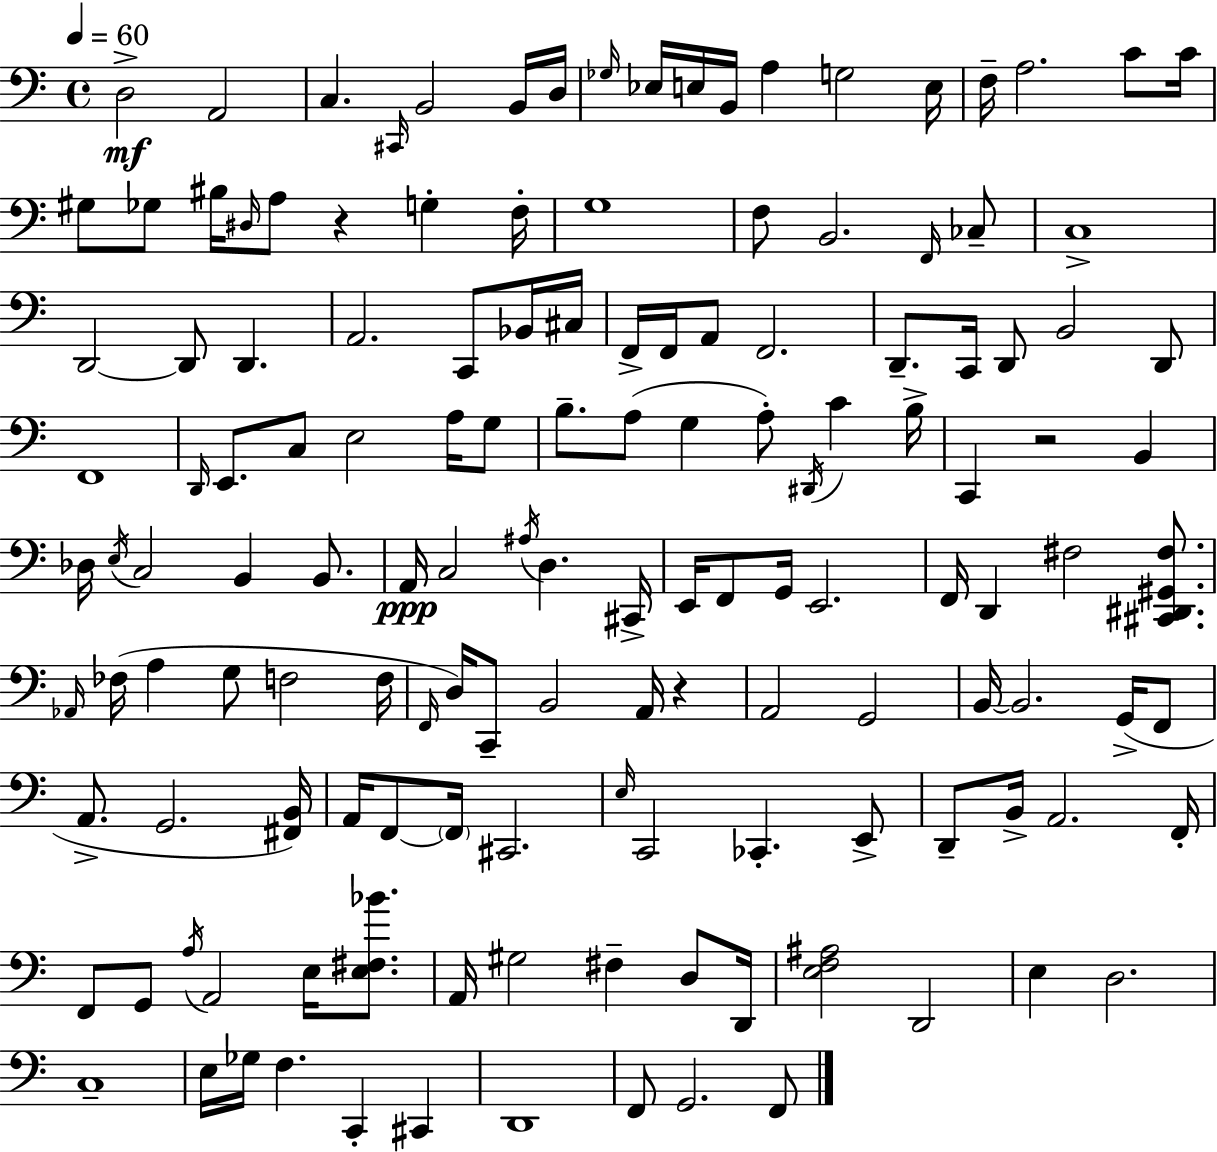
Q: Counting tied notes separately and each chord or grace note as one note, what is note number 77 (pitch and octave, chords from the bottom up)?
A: E2